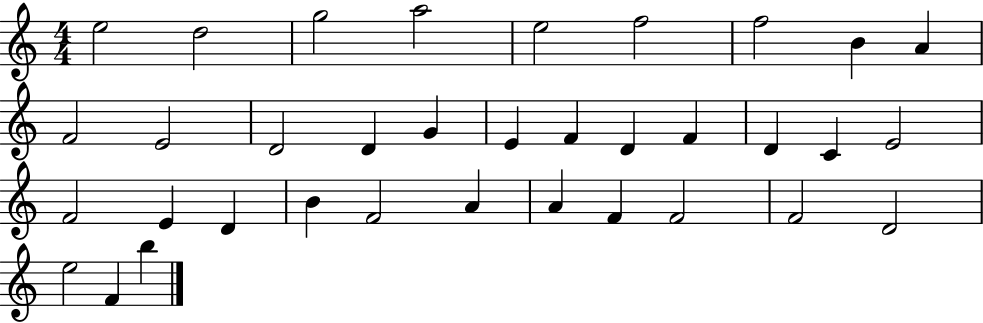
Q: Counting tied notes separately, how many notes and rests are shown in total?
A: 35